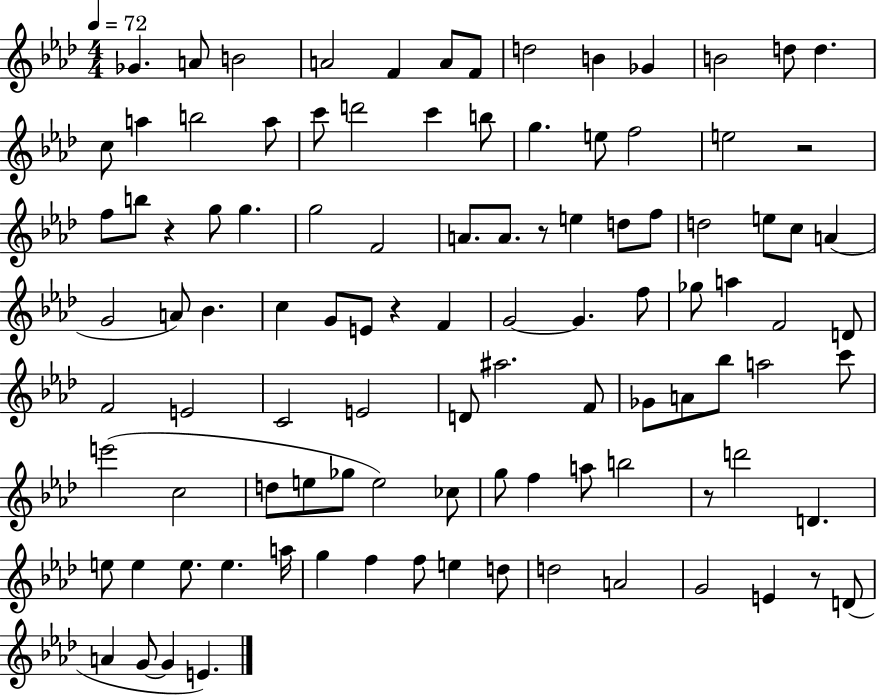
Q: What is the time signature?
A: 4/4